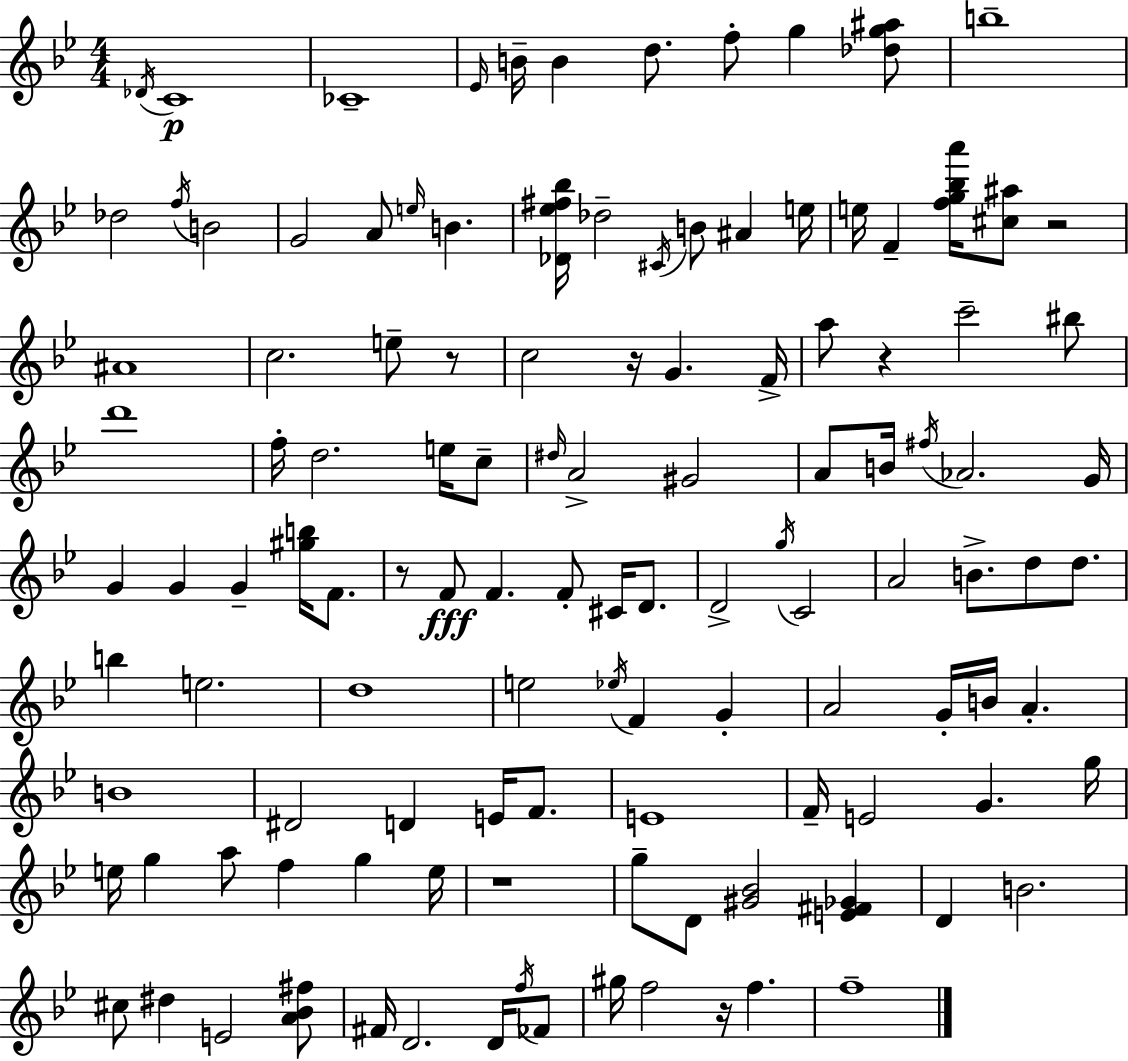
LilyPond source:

{
  \clef treble
  \numericTimeSignature
  \time 4/4
  \key bes \major
  \acciaccatura { des'16 }\p c'1 | ces'1-- | \grace { ees'16 } b'16-- b'4 d''8. f''8-. g''4 <des'' g'' ais''>8 | b''1-- | \break des''2 \acciaccatura { f''16 } b'2 | g'2 a'8 \grace { e''16 } b'4. | <des' ees'' fis'' bes''>16 des''2-- \acciaccatura { cis'16 } b'8 ais'4 e''16 | e''16 f'4-- <f'' g'' bes'' a'''>16 <cis'' ais''>8 r2 | \break ais'1 | c''2. e''8-- r8 | c''2 r16 g'4. f'16-> | a''8 r4 c'''2-- bis''8 | \break d'''1 | f''16-. d''2. e''16 c''8-- | \grace { dis''16 } a'2-> gis'2 | a'8 b'16 \acciaccatura { fis''16 } aes'2. g'16 | \break g'4 g'4 g'4-- <gis'' b''>16 f'8. | r8 f'8\fff f'4. f'8-. cis'16 d'8. | d'2-> \acciaccatura { g''16 } c'2 | a'2 b'8.-> d''8 d''8. | \break b''4 e''2. | d''1 | e''2 \acciaccatura { ees''16 } f'4 g'4-. | a'2 g'16-. b'16 a'4.-. | \break b'1 | dis'2 d'4 e'16 f'8. | e'1 | f'16-- e'2 g'4. g''16 | \break e''16 g''4 a''8 f''4 g''4 e''16 | r1 | g''8-- d'8 <gis' bes'>2 <e' fis' ges'>4 | d'4 b'2. | \break cis''8 dis''4 e'2 <a' bes' fis''>8 | fis'16 d'2. d'16 \acciaccatura { f''16 } fes'8 | gis''16 f''2 r16 f''4. | f''1-- | \break \bar "|."
}